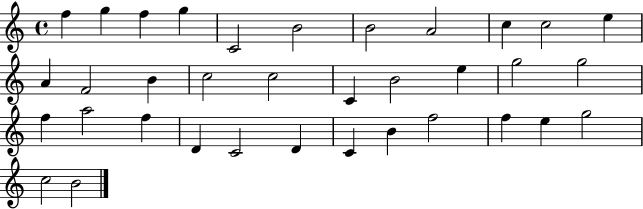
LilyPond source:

{
  \clef treble
  \time 4/4
  \defaultTimeSignature
  \key c \major
  f''4 g''4 f''4 g''4 | c'2 b'2 | b'2 a'2 | c''4 c''2 e''4 | \break a'4 f'2 b'4 | c''2 c''2 | c'4 b'2 e''4 | g''2 g''2 | \break f''4 a''2 f''4 | d'4 c'2 d'4 | c'4 b'4 f''2 | f''4 e''4 g''2 | \break c''2 b'2 | \bar "|."
}